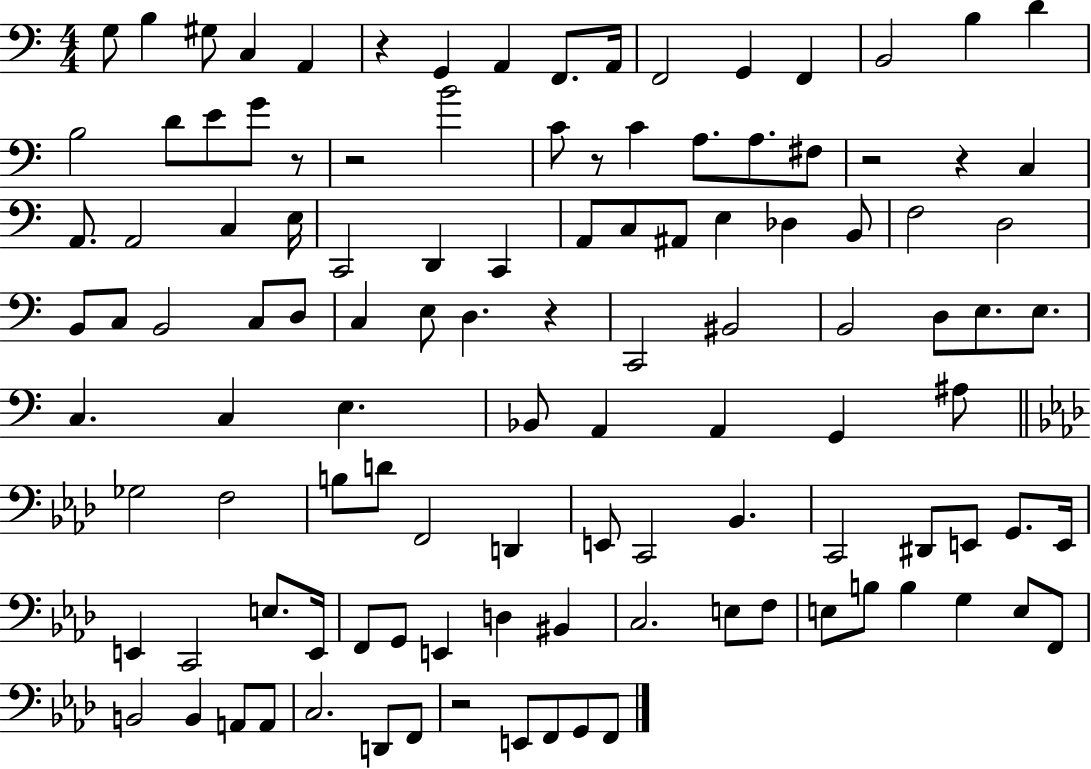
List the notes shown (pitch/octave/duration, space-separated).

G3/e B3/q G#3/e C3/q A2/q R/q G2/q A2/q F2/e. A2/s F2/h G2/q F2/q B2/h B3/q D4/q B3/h D4/e E4/e G4/e R/e R/h B4/h C4/e R/e C4/q A3/e. A3/e. F#3/e R/h R/q C3/q A2/e. A2/h C3/q E3/s C2/h D2/q C2/q A2/e C3/e A#2/e E3/q Db3/q B2/e F3/h D3/h B2/e C3/e B2/h C3/e D3/e C3/q E3/e D3/q. R/q C2/h B#2/h B2/h D3/e E3/e. E3/e. C3/q. C3/q E3/q. Bb2/e A2/q A2/q G2/q A#3/e Gb3/h F3/h B3/e D4/e F2/h D2/q E2/e C2/h Bb2/q. C2/h D#2/e E2/e G2/e. E2/s E2/q C2/h E3/e. E2/s F2/e G2/e E2/q D3/q B#2/q C3/h. E3/e F3/e E3/e B3/e B3/q G3/q E3/e F2/e B2/h B2/q A2/e A2/e C3/h. D2/e F2/e R/h E2/e F2/e G2/e F2/e